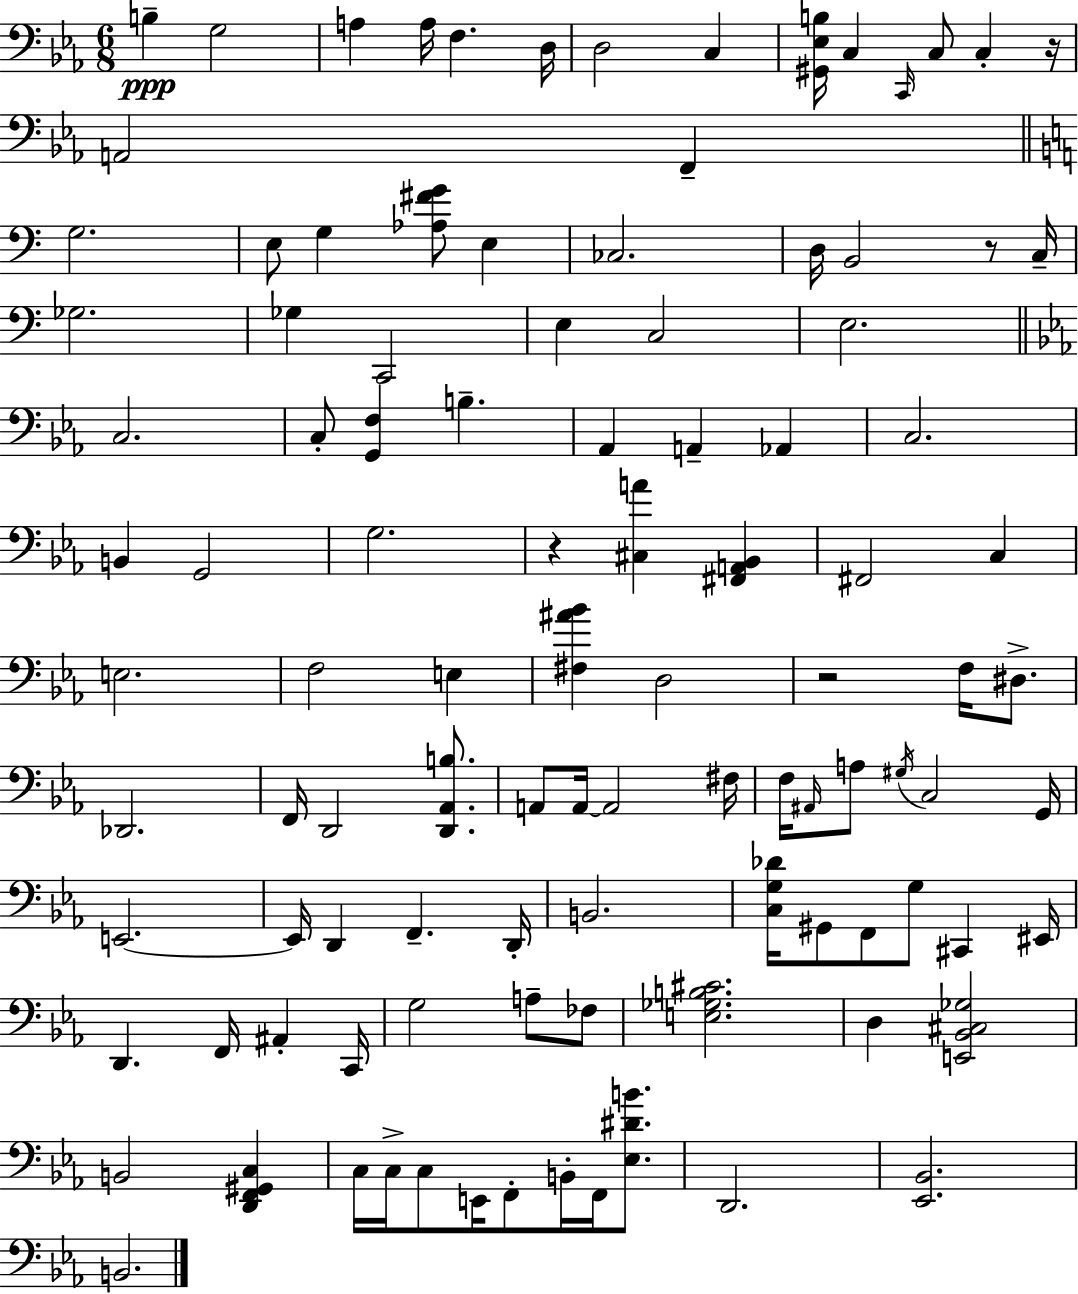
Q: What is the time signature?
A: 6/8